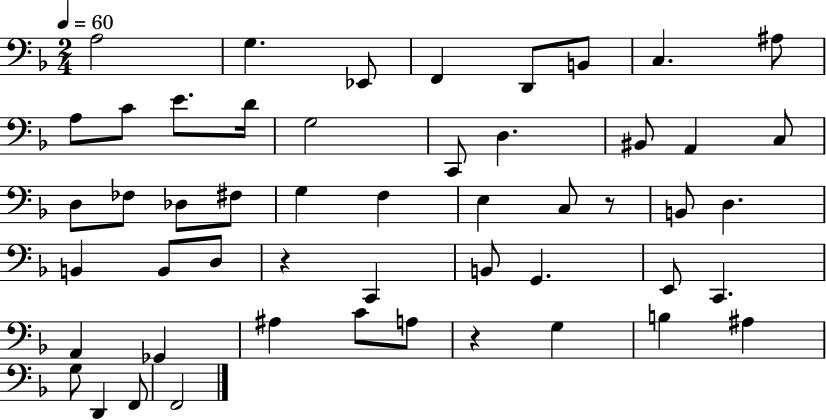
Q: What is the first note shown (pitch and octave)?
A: A3